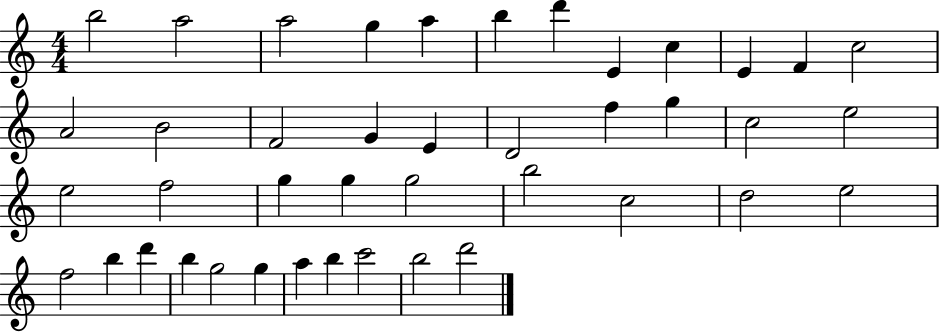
X:1
T:
M:4/4
L:1/8
K:C
b4 a4 | a4 g2 a2 | b2 d'2 E2 c2 | E2 F2 c4 |
A4 B4 | F4 G2 E2 | D4 f2 g2 | c4 e4 |
e4 f4 | g2 g2 g4 | b4 c4 | d4 e4 |
f4 b2 d'2 | b2 g4 g2 | a2 b2 c'4 | b4 d'4 |]